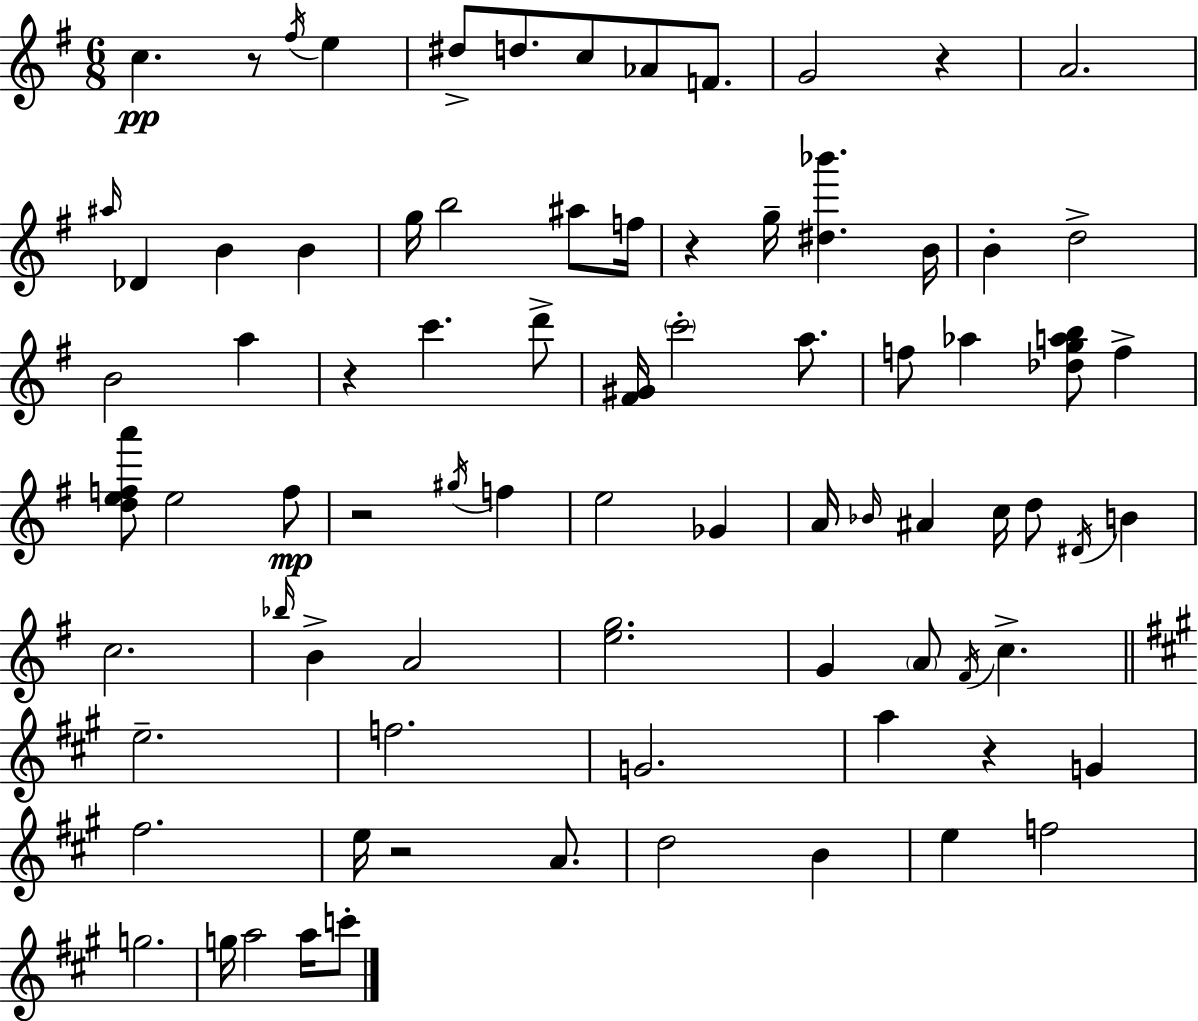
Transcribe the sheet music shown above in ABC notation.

X:1
T:
M:6/8
L:1/8
K:Em
!pp!c3 z {/f/2} e2 | !accent!^d =d3/2 c _A =F3/2 | G4 z2 | A6 |
{^a/2} _D2 B2 B2 | g/2 b4 ^a =f/2 | z2 !tenuto!g/2 [^d_b']3 =B/2 | .B2 !accent!d4 |
B4 a2 | z2 c'3 !accent!d' | [F^G]/2 .c'4 a3/2 | =f _a2 [_dg=ab] !accent!=f2 |
[de=fa'] e4 !mp!=f | z4 {/^g/2} =f2 | e4 _G2 | A/2 {_B/2} ^A2 c/2 d {/^D/2} =B2 |
c6 | {_b/2} !accent!=B2 A4 | [eg]6 | G2 A {/F/2} !accent!c3 ||
K:A
!tenuto!e6 | =f6 | =G6 | a2 z2 =G2 |
f6 | e/2 z4 A3/2 | d4 B2 | e2 =f4 |
=g6 | =g/2 a4 a/2 .=c' |]